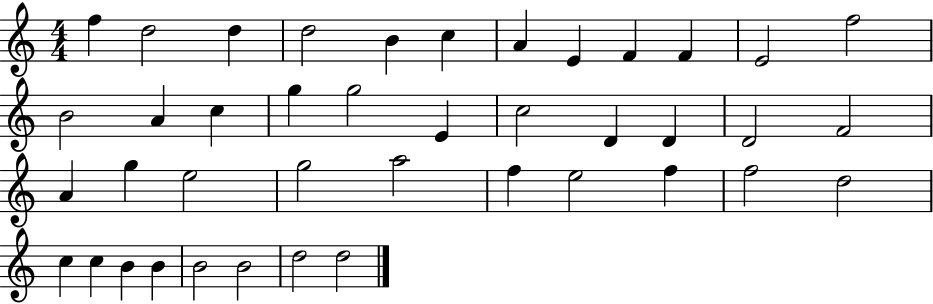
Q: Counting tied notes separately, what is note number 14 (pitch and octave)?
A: A4